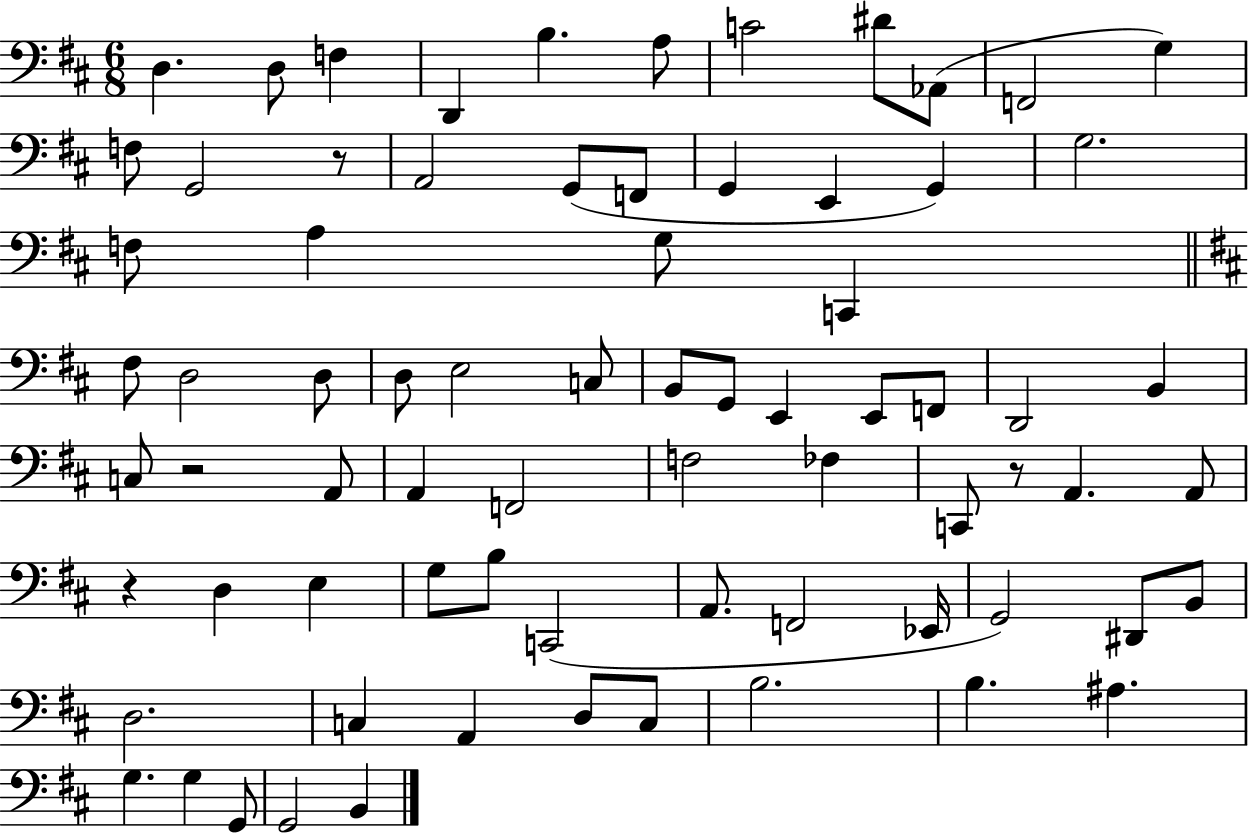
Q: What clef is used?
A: bass